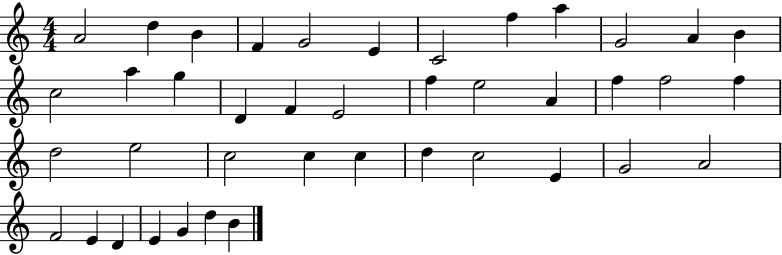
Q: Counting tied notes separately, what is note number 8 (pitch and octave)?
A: F5